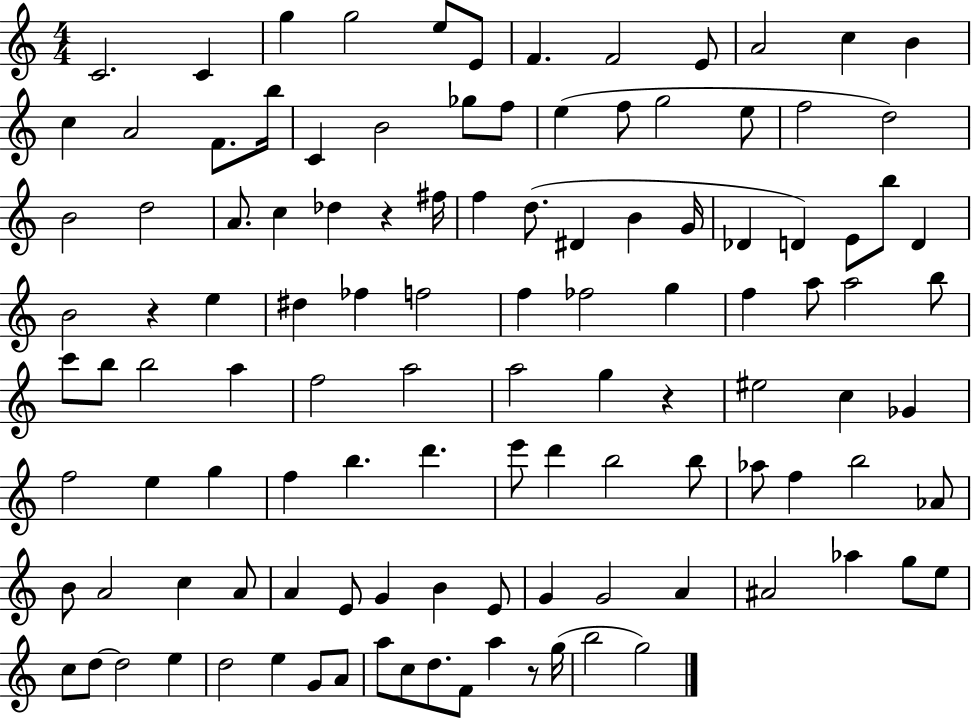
{
  \clef treble
  \numericTimeSignature
  \time 4/4
  \key c \major
  c'2. c'4 | g''4 g''2 e''8 e'8 | f'4. f'2 e'8 | a'2 c''4 b'4 | \break c''4 a'2 f'8. b''16 | c'4 b'2 ges''8 f''8 | e''4( f''8 g''2 e''8 | f''2 d''2) | \break b'2 d''2 | a'8. c''4 des''4 r4 fis''16 | f''4 d''8.( dis'4 b'4 g'16 | des'4 d'4) e'8 b''8 d'4 | \break b'2 r4 e''4 | dis''4 fes''4 f''2 | f''4 fes''2 g''4 | f''4 a''8 a''2 b''8 | \break c'''8 b''8 b''2 a''4 | f''2 a''2 | a''2 g''4 r4 | eis''2 c''4 ges'4 | \break f''2 e''4 g''4 | f''4 b''4. d'''4. | e'''8 d'''4 b''2 b''8 | aes''8 f''4 b''2 aes'8 | \break b'8 a'2 c''4 a'8 | a'4 e'8 g'4 b'4 e'8 | g'4 g'2 a'4 | ais'2 aes''4 g''8 e''8 | \break c''8 d''8~ d''2 e''4 | d''2 e''4 g'8 a'8 | a''8 c''8 d''8. f'8 a''4 r8 g''16( | b''2 g''2) | \break \bar "|."
}